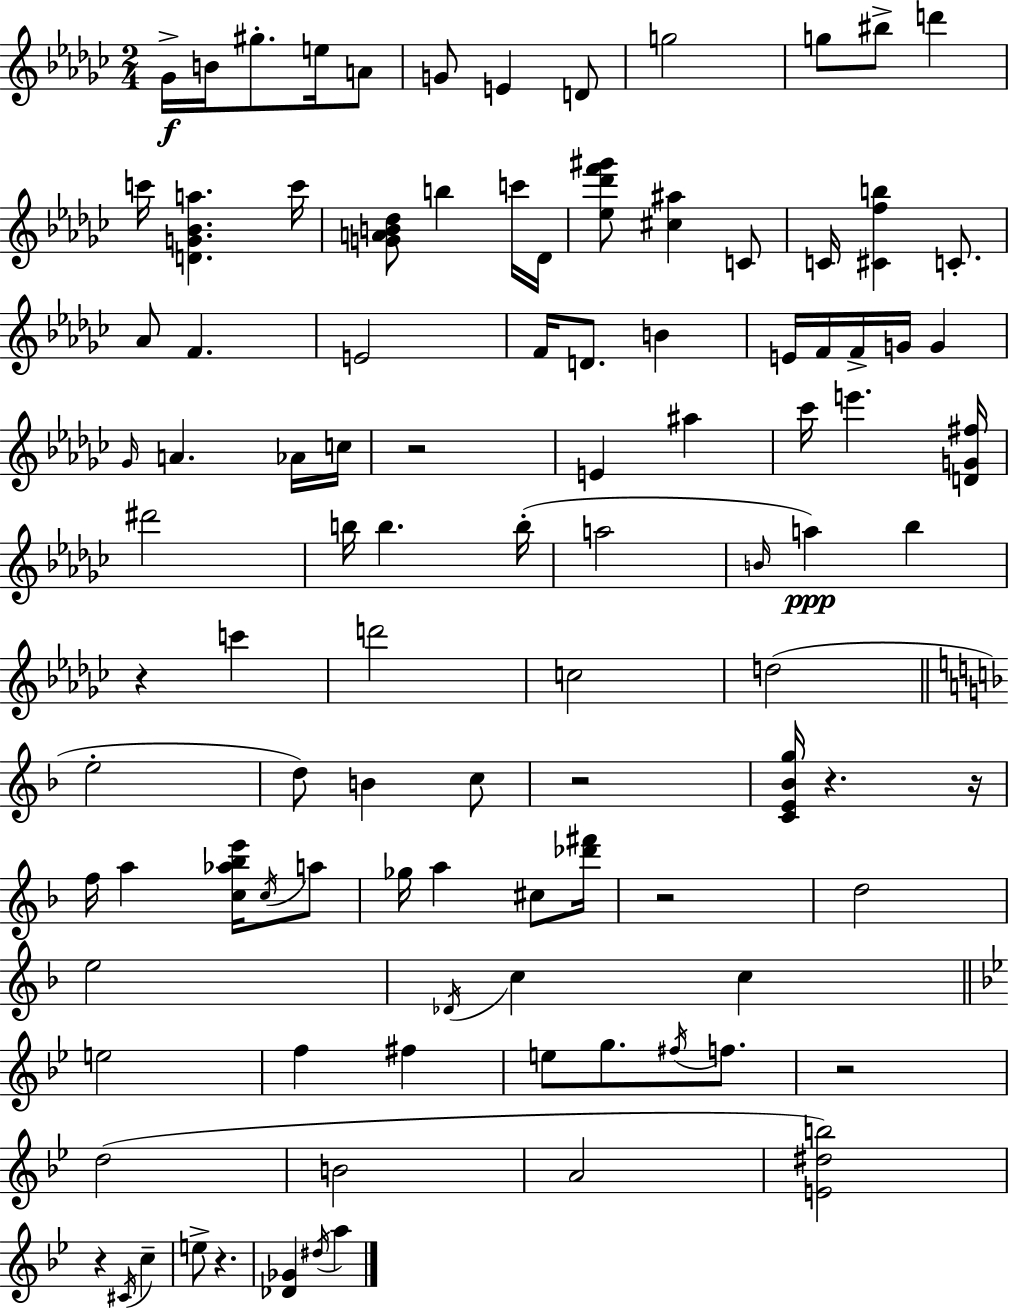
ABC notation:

X:1
T:
M:2/4
L:1/8
K:Ebm
!f!!accent!G/2 =B/2 .^g3/2 =e/2 =A | =G =E2 =D | =g4 | =g !accent!^b =d'2 |
=c'/2 [=D=GB=a]3 =c'/2 | [=G=A=Bd] =b2 =c'/2 D/2 | [ed'f'^g'] [^c^a]2 =C | =C/2 [^Cf=b]2 .=C3/2 |
A F3 | =E4 | F/2 =D3/2 =B2 | =E/2 F/2 !accent!F/2 =G/2 =G2 |
{G/2} =A3 _A/2 =c/2 | z4 | =E2 ^a2 | c'/2 =e'3 [=D=G^f]/2 |
^d'4 | =b/2 =b3 (.=b/2 | =a4 | {=B/2} !ppp!=a2) _b2 |
z2 =c'2 | =d'4 | =c4 | (=d4 ||
K:F
.e4 | d) =B2 c | z4 | [CEBg]/2 z3 z/2 |
f/2 a2 [c_abe']/2 {/c/2} =a | _g/2 a2 ^c [_d'^f']/2 | z4 | d4 |
e4 | {/_D/2} c2 c2 ||
K:Bb
=e4 | f2 ^f2 | =e g3/2 {/^f/2} =f3/2 | z4 |
(d4 | =B4 | A4 | [=E^d=b]4) |
z2 {/^C/2} !tenuto!=c2 | !accent!=e z3 | [_D_G]2 {/^d/2} a2 |]